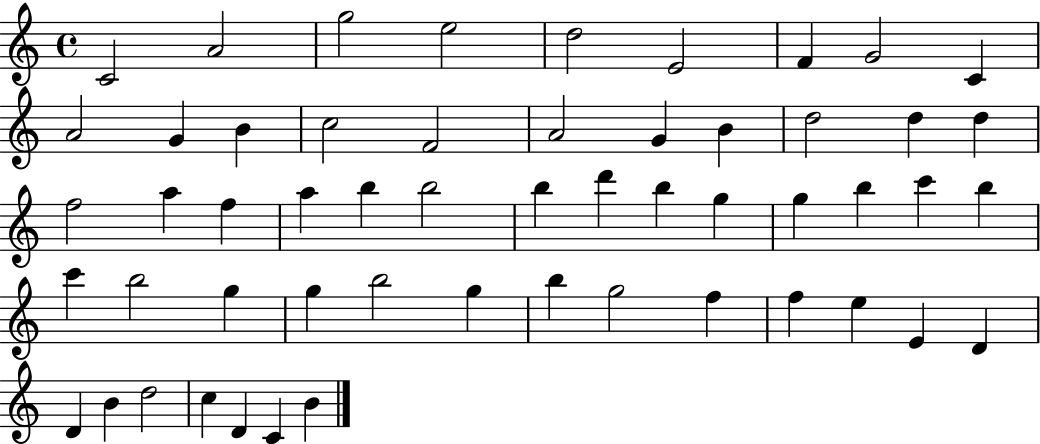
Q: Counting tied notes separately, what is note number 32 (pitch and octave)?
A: B5